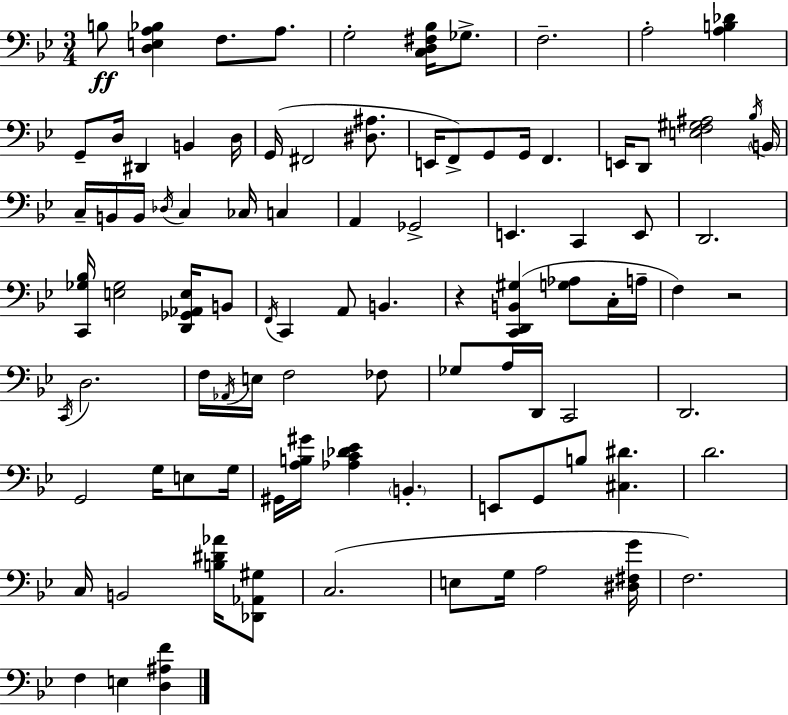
{
  \clef bass
  \numericTimeSignature
  \time 3/4
  \key bes \major
  b8\ff <d e a bes>4 f8. a8. | g2-. <c d fis bes>16 ges8.-> | f2.-- | a2-. <a b des'>4 | \break g,8-- d16 dis,4 b,4 d16 | g,16( fis,2 <dis ais>8. | e,16 f,8->) g,8 g,16 f,4. | e,16 d,8 <e f gis ais>2 \acciaccatura { bes16 } \parenthesize b,16 | \break c16-- b,16 b,16 \acciaccatura { des16 } c4 ces16 c4 | a,4 ges,2-> | e,4. c,4 e,8 | d,2. | \break <c, ges bes>16 <e ges>2 <d, ges, aes, e>16 b,8 | \acciaccatura { f,16 } c,4 a,8 b,4. | r4 <c, d, b, gis>4( <g aes>8 c16-. a16-- | f4) r2 | \break \acciaccatura { c,16 } d2. | f16 \acciaccatura { aes,16 } e16 f2 fes8 | ges8 a16 d,16 c,2 | d,2. | \break g,2 g16 e8 g16 | gis,16 <a b gis'>16 <aes c' des' ees'>4 \parenthesize b,4.-. | e,8 g,8 b8 <cis dis'>4. | d'2. | \break c16 b,2 <b dis' aes'>16 <des, aes, gis>8 | c2.( | e8 g16 a2 <dis fis g'>16 | f2.) | \break f4 e4 <d ais f'>4 | \bar "|."
}